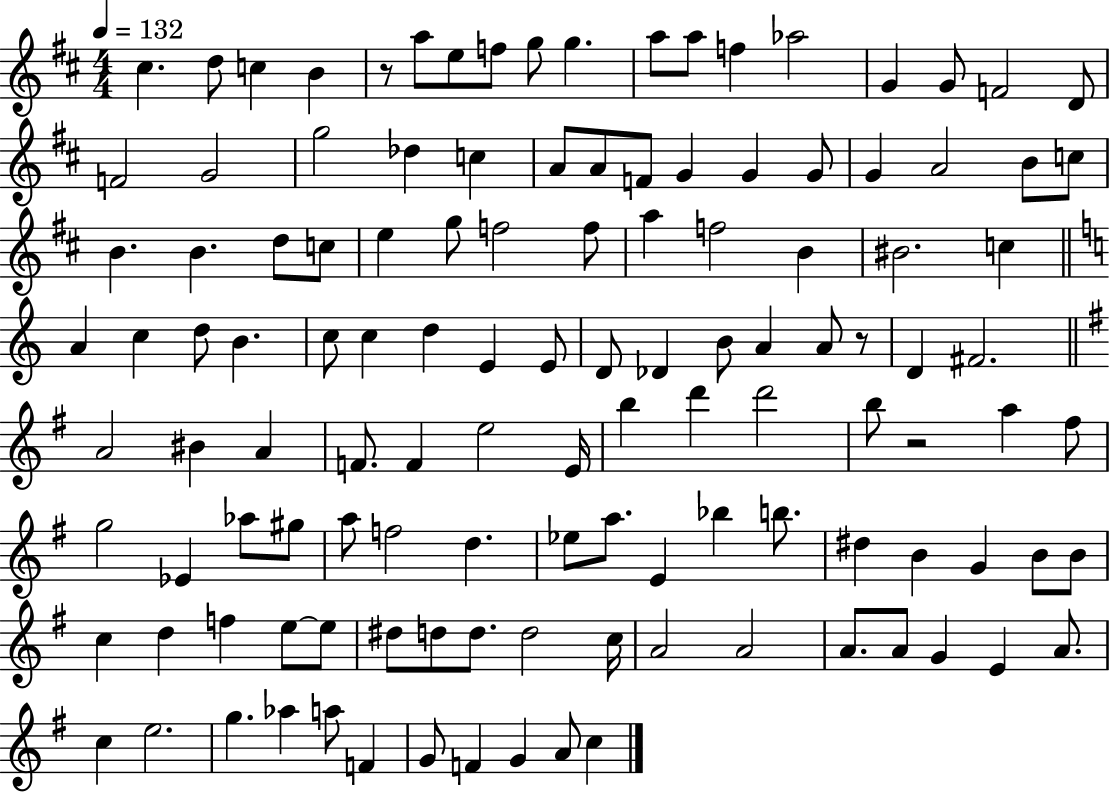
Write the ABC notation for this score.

X:1
T:
M:4/4
L:1/8
Q:1/4=132
K:D
c3 d =c2 B2 | z a e =f g g3 | a a =f2 _a4 | G2 G =F4 D |
=F4 G4 | g4 _d2 =c2 | A A =F G2 G2 G | G2 A4 B =c |
B3 B3 d =c | e2 g =f4 =f | a2 =f4 B2 | ^B6 =c2 ||
K:Am
A2 c2 d B3 | c c2 d2 E2 E | D _D2 B A2 A z | D2 ^F6 ||
K:G
A4 ^B2 A2 | =F3/2 =F2 e4 E/2 | b2 d'2 d'4 | b z4 a2 f |
g4 _E2 _a ^g | a =f4 d3 | _e a3/2 =E2 _b2 =b3/2 | ^d2 B2 G2 B B |
c2 d2 =f2 e- e | ^d =d =d3/2 =d4 c/2 | A4 A4 | A3/2 A G2 E2 A3/2 |
c2 e6 | g3 _a2 =a =F2 | G =F2 G2 A c2 |]